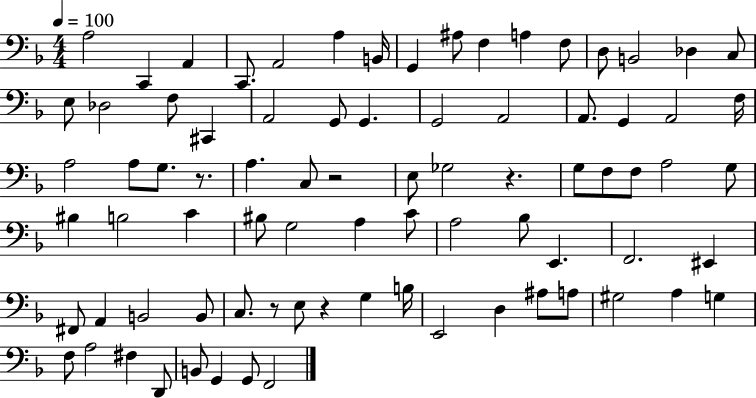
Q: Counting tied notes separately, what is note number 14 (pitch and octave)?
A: B2